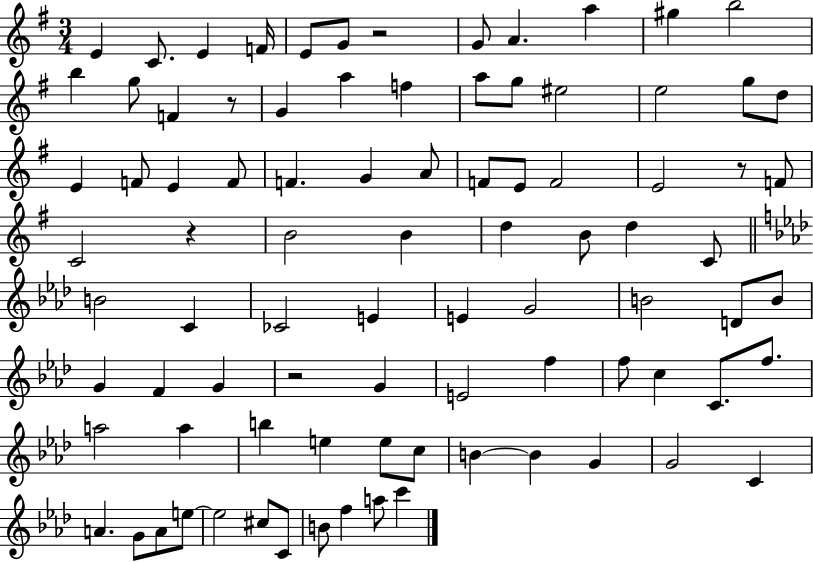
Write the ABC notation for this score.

X:1
T:
M:3/4
L:1/8
K:G
E2 C3/2 E2 =F/2 | E G z4 | G A3 a2 | ^g2 b4 |
b2 g =F2 z | G2 a2 =f2 | a g ^e4 | e4 g d |
E2 =F E2 =F | =F3 G2 A | =F E =F4 | E4 z =F |
C4 z2 | B4 B2 | d2 B d2 C ||
K:Ab
=B4 C2 | _C4 =E2 | =E2 G4 | =B4 =D =B |
G2 F2 G2 | z4 G2 | =E4 f2 | f c2 C3/2 f3/2 |
=a4 =a2 | =b2 =e2 =e c | =B2- =B2 G2 | G4 C2 |
=A3 G =A =e- | =e4 ^c =C | =B f2 =a c'2 |]